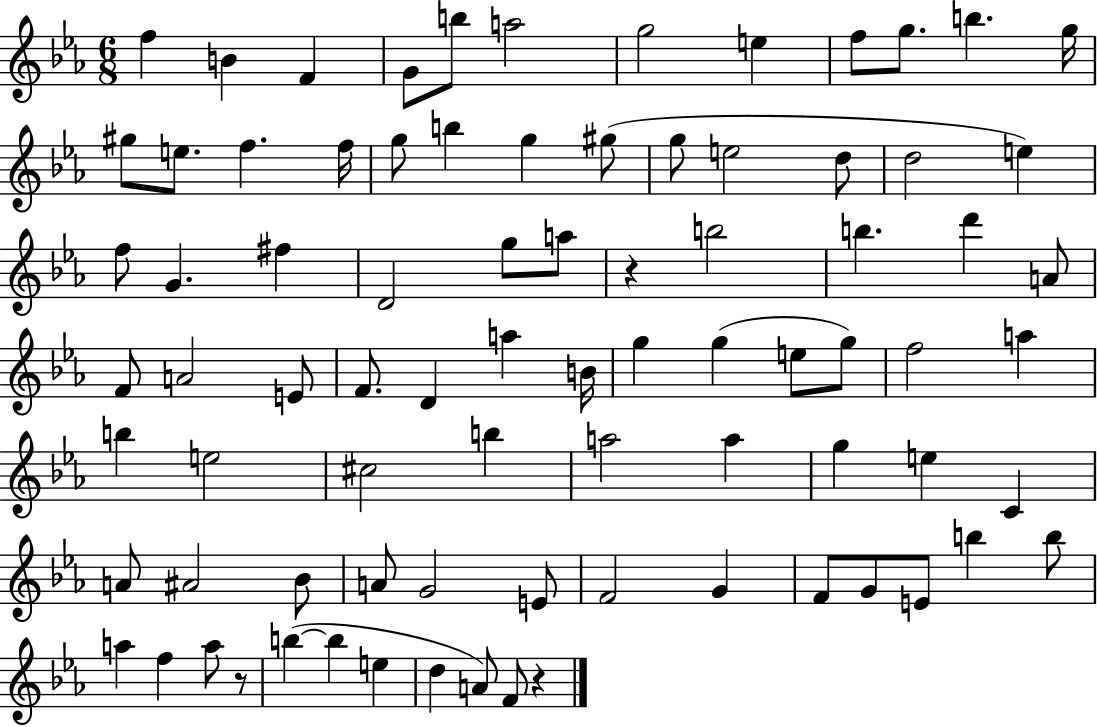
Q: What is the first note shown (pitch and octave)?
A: F5